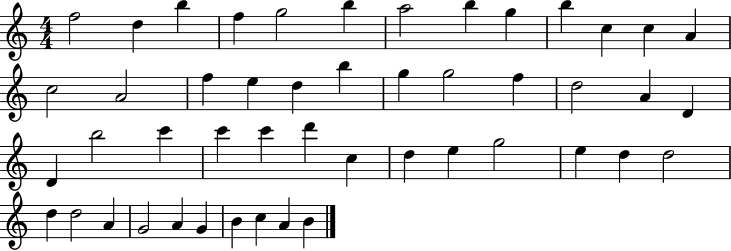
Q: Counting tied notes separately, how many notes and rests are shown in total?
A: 48